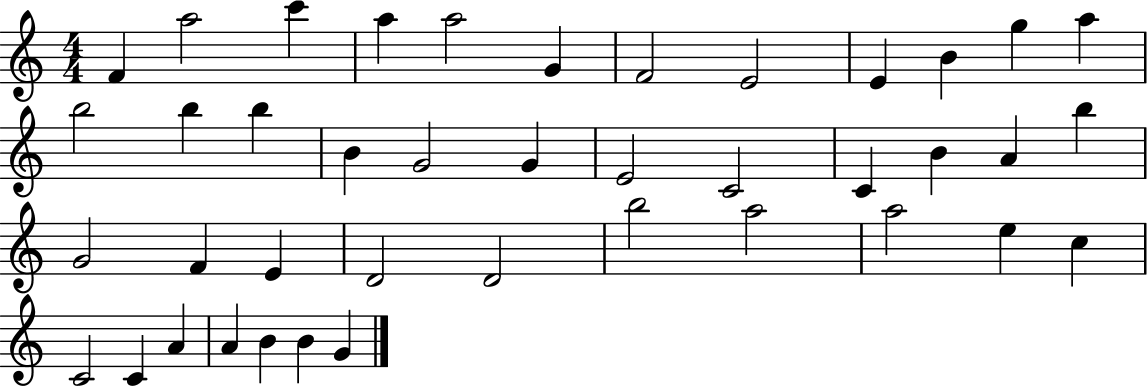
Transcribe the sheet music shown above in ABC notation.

X:1
T:
M:4/4
L:1/8
K:C
F2 a4 c'2 | a2 a4 G2 | F4 E4 | E2 B2 g2 a2 |
b4 b2 b2 | B2 G4 G2 | E4 C4 | C2 B2 A2 b2 |
G4 F2 E2 | D4 D4 | b4 a4 | a4 e2 c2 |
C4 C2 A2 | A2 B2 B2 G2 |]